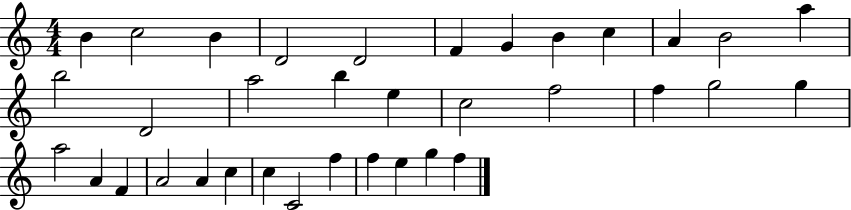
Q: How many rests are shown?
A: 0